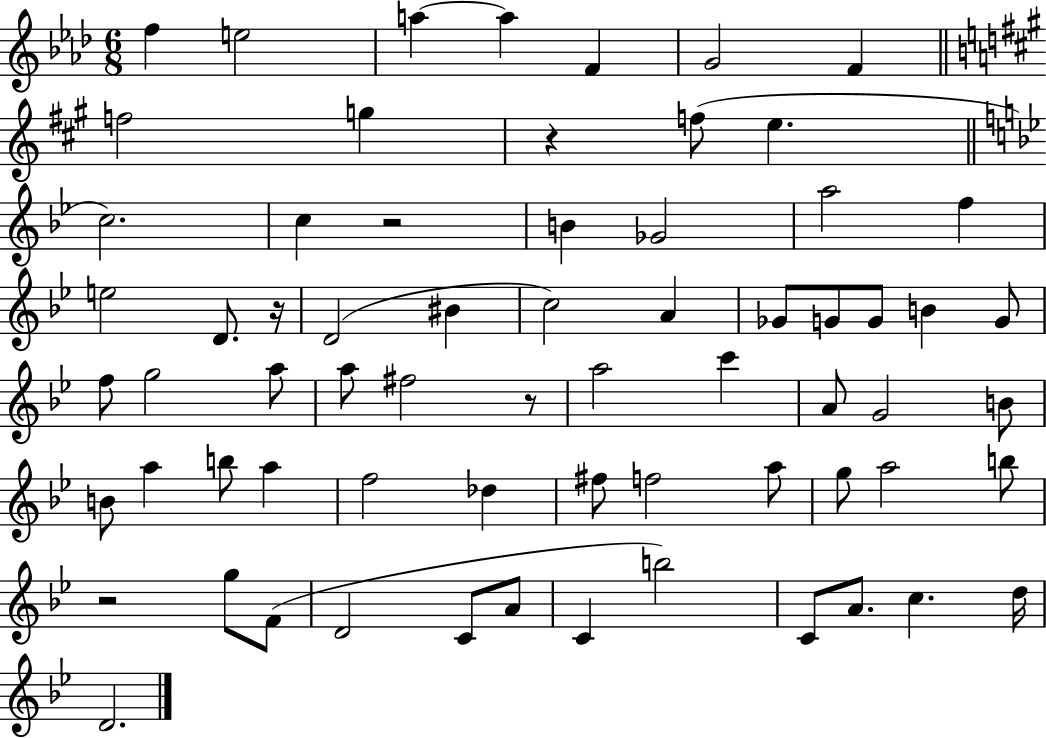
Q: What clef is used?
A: treble